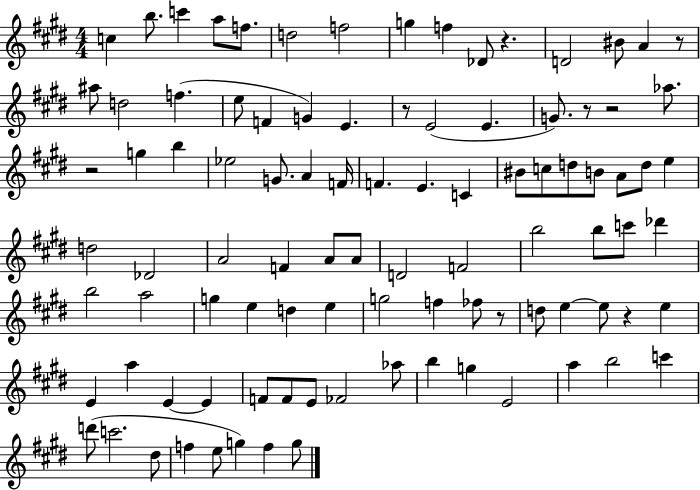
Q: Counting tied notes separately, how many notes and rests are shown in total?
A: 96